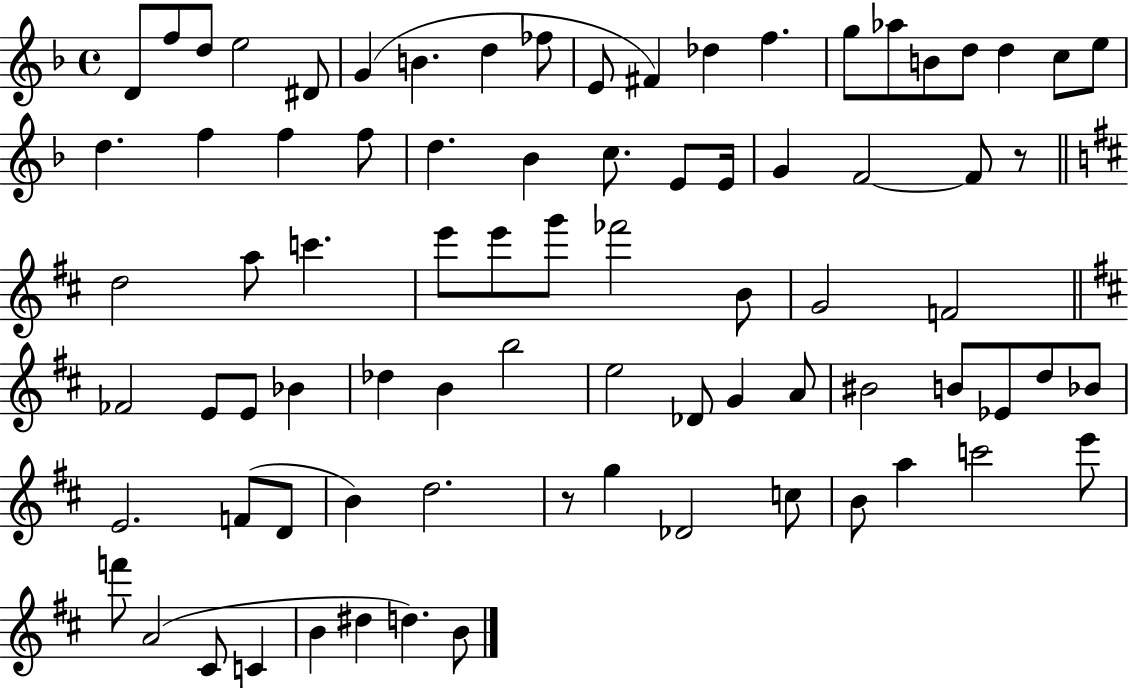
D4/e F5/e D5/e E5/h D#4/e G4/q B4/q. D5/q Fb5/e E4/e F#4/q Db5/q F5/q. G5/e Ab5/e B4/e D5/e D5/q C5/e E5/e D5/q. F5/q F5/q F5/e D5/q. Bb4/q C5/e. E4/e E4/s G4/q F4/h F4/e R/e D5/h A5/e C6/q. E6/e E6/e G6/e Fb6/h B4/e G4/h F4/h Fb4/h E4/e E4/e Bb4/q Db5/q B4/q B5/h E5/h Db4/e G4/q A4/e B#4/h B4/e Eb4/e D5/e Bb4/e E4/h. F4/e D4/e B4/q D5/h. R/e G5/q Db4/h C5/e B4/e A5/q C6/h E6/e F6/e A4/h C#4/e C4/q B4/q D#5/q D5/q. B4/e